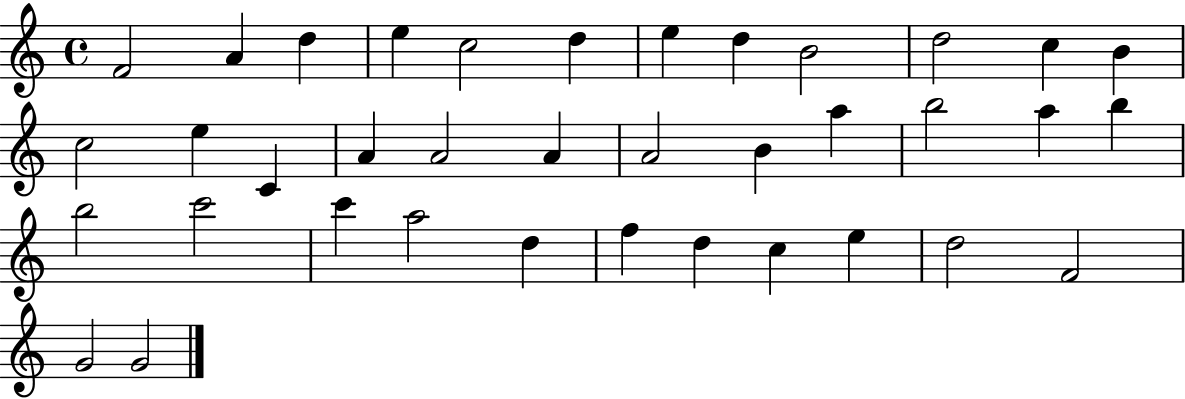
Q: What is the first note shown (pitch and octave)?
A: F4